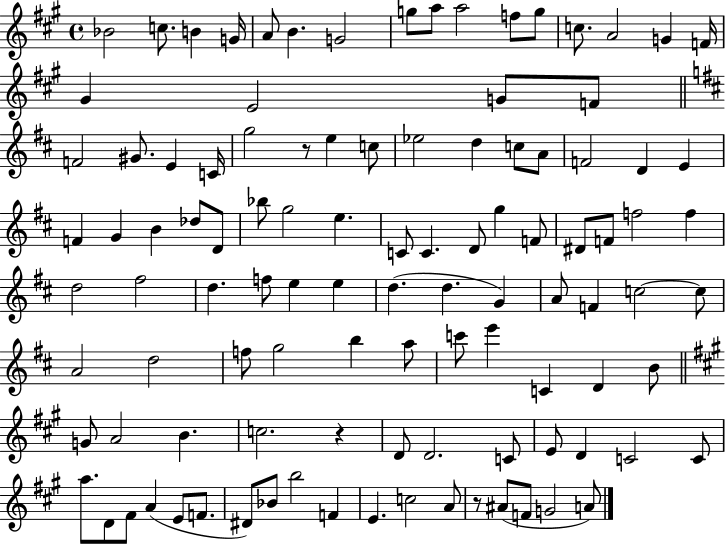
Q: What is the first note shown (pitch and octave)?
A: Bb4